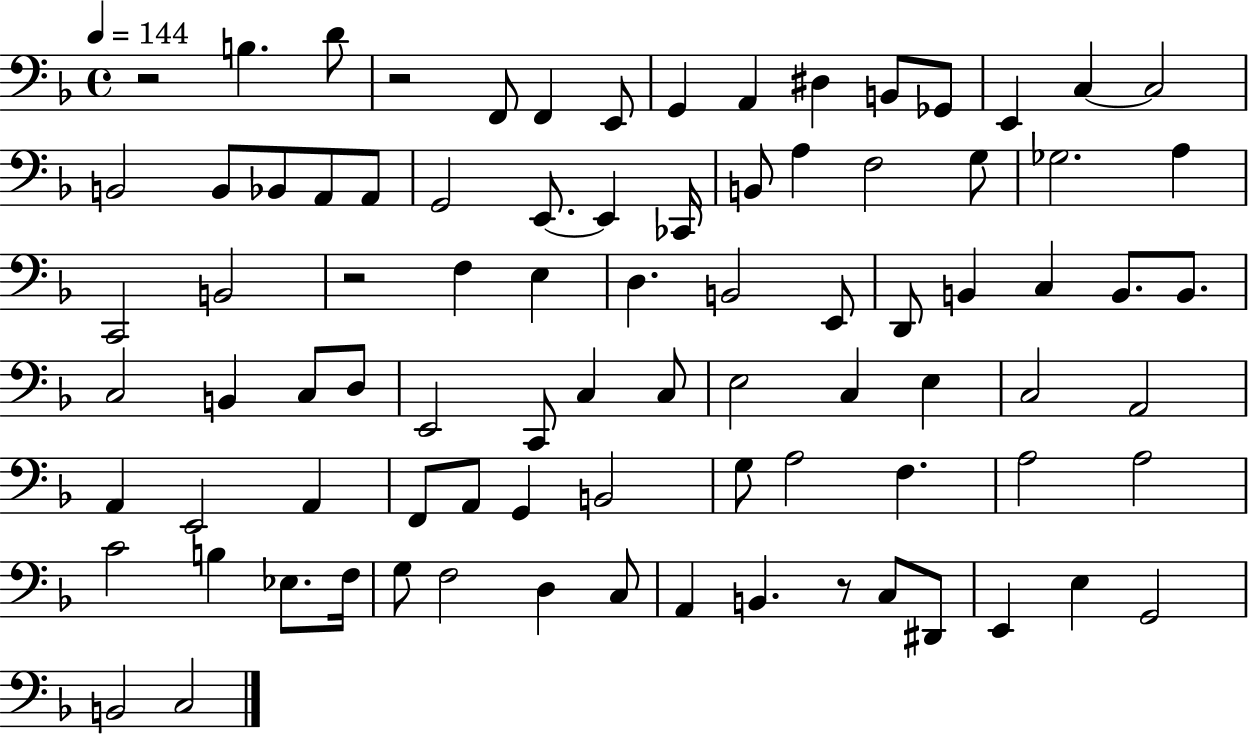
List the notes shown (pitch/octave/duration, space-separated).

R/h B3/q. D4/e R/h F2/e F2/q E2/e G2/q A2/q D#3/q B2/e Gb2/e E2/q C3/q C3/h B2/h B2/e Bb2/e A2/e A2/e G2/h E2/e. E2/q Cb2/s B2/e A3/q F3/h G3/e Gb3/h. A3/q C2/h B2/h R/h F3/q E3/q D3/q. B2/h E2/e D2/e B2/q C3/q B2/e. B2/e. C3/h B2/q C3/e D3/e E2/h C2/e C3/q C3/e E3/h C3/q E3/q C3/h A2/h A2/q E2/h A2/q F2/e A2/e G2/q B2/h G3/e A3/h F3/q. A3/h A3/h C4/h B3/q Eb3/e. F3/s G3/e F3/h D3/q C3/e A2/q B2/q. R/e C3/e D#2/e E2/q E3/q G2/h B2/h C3/h